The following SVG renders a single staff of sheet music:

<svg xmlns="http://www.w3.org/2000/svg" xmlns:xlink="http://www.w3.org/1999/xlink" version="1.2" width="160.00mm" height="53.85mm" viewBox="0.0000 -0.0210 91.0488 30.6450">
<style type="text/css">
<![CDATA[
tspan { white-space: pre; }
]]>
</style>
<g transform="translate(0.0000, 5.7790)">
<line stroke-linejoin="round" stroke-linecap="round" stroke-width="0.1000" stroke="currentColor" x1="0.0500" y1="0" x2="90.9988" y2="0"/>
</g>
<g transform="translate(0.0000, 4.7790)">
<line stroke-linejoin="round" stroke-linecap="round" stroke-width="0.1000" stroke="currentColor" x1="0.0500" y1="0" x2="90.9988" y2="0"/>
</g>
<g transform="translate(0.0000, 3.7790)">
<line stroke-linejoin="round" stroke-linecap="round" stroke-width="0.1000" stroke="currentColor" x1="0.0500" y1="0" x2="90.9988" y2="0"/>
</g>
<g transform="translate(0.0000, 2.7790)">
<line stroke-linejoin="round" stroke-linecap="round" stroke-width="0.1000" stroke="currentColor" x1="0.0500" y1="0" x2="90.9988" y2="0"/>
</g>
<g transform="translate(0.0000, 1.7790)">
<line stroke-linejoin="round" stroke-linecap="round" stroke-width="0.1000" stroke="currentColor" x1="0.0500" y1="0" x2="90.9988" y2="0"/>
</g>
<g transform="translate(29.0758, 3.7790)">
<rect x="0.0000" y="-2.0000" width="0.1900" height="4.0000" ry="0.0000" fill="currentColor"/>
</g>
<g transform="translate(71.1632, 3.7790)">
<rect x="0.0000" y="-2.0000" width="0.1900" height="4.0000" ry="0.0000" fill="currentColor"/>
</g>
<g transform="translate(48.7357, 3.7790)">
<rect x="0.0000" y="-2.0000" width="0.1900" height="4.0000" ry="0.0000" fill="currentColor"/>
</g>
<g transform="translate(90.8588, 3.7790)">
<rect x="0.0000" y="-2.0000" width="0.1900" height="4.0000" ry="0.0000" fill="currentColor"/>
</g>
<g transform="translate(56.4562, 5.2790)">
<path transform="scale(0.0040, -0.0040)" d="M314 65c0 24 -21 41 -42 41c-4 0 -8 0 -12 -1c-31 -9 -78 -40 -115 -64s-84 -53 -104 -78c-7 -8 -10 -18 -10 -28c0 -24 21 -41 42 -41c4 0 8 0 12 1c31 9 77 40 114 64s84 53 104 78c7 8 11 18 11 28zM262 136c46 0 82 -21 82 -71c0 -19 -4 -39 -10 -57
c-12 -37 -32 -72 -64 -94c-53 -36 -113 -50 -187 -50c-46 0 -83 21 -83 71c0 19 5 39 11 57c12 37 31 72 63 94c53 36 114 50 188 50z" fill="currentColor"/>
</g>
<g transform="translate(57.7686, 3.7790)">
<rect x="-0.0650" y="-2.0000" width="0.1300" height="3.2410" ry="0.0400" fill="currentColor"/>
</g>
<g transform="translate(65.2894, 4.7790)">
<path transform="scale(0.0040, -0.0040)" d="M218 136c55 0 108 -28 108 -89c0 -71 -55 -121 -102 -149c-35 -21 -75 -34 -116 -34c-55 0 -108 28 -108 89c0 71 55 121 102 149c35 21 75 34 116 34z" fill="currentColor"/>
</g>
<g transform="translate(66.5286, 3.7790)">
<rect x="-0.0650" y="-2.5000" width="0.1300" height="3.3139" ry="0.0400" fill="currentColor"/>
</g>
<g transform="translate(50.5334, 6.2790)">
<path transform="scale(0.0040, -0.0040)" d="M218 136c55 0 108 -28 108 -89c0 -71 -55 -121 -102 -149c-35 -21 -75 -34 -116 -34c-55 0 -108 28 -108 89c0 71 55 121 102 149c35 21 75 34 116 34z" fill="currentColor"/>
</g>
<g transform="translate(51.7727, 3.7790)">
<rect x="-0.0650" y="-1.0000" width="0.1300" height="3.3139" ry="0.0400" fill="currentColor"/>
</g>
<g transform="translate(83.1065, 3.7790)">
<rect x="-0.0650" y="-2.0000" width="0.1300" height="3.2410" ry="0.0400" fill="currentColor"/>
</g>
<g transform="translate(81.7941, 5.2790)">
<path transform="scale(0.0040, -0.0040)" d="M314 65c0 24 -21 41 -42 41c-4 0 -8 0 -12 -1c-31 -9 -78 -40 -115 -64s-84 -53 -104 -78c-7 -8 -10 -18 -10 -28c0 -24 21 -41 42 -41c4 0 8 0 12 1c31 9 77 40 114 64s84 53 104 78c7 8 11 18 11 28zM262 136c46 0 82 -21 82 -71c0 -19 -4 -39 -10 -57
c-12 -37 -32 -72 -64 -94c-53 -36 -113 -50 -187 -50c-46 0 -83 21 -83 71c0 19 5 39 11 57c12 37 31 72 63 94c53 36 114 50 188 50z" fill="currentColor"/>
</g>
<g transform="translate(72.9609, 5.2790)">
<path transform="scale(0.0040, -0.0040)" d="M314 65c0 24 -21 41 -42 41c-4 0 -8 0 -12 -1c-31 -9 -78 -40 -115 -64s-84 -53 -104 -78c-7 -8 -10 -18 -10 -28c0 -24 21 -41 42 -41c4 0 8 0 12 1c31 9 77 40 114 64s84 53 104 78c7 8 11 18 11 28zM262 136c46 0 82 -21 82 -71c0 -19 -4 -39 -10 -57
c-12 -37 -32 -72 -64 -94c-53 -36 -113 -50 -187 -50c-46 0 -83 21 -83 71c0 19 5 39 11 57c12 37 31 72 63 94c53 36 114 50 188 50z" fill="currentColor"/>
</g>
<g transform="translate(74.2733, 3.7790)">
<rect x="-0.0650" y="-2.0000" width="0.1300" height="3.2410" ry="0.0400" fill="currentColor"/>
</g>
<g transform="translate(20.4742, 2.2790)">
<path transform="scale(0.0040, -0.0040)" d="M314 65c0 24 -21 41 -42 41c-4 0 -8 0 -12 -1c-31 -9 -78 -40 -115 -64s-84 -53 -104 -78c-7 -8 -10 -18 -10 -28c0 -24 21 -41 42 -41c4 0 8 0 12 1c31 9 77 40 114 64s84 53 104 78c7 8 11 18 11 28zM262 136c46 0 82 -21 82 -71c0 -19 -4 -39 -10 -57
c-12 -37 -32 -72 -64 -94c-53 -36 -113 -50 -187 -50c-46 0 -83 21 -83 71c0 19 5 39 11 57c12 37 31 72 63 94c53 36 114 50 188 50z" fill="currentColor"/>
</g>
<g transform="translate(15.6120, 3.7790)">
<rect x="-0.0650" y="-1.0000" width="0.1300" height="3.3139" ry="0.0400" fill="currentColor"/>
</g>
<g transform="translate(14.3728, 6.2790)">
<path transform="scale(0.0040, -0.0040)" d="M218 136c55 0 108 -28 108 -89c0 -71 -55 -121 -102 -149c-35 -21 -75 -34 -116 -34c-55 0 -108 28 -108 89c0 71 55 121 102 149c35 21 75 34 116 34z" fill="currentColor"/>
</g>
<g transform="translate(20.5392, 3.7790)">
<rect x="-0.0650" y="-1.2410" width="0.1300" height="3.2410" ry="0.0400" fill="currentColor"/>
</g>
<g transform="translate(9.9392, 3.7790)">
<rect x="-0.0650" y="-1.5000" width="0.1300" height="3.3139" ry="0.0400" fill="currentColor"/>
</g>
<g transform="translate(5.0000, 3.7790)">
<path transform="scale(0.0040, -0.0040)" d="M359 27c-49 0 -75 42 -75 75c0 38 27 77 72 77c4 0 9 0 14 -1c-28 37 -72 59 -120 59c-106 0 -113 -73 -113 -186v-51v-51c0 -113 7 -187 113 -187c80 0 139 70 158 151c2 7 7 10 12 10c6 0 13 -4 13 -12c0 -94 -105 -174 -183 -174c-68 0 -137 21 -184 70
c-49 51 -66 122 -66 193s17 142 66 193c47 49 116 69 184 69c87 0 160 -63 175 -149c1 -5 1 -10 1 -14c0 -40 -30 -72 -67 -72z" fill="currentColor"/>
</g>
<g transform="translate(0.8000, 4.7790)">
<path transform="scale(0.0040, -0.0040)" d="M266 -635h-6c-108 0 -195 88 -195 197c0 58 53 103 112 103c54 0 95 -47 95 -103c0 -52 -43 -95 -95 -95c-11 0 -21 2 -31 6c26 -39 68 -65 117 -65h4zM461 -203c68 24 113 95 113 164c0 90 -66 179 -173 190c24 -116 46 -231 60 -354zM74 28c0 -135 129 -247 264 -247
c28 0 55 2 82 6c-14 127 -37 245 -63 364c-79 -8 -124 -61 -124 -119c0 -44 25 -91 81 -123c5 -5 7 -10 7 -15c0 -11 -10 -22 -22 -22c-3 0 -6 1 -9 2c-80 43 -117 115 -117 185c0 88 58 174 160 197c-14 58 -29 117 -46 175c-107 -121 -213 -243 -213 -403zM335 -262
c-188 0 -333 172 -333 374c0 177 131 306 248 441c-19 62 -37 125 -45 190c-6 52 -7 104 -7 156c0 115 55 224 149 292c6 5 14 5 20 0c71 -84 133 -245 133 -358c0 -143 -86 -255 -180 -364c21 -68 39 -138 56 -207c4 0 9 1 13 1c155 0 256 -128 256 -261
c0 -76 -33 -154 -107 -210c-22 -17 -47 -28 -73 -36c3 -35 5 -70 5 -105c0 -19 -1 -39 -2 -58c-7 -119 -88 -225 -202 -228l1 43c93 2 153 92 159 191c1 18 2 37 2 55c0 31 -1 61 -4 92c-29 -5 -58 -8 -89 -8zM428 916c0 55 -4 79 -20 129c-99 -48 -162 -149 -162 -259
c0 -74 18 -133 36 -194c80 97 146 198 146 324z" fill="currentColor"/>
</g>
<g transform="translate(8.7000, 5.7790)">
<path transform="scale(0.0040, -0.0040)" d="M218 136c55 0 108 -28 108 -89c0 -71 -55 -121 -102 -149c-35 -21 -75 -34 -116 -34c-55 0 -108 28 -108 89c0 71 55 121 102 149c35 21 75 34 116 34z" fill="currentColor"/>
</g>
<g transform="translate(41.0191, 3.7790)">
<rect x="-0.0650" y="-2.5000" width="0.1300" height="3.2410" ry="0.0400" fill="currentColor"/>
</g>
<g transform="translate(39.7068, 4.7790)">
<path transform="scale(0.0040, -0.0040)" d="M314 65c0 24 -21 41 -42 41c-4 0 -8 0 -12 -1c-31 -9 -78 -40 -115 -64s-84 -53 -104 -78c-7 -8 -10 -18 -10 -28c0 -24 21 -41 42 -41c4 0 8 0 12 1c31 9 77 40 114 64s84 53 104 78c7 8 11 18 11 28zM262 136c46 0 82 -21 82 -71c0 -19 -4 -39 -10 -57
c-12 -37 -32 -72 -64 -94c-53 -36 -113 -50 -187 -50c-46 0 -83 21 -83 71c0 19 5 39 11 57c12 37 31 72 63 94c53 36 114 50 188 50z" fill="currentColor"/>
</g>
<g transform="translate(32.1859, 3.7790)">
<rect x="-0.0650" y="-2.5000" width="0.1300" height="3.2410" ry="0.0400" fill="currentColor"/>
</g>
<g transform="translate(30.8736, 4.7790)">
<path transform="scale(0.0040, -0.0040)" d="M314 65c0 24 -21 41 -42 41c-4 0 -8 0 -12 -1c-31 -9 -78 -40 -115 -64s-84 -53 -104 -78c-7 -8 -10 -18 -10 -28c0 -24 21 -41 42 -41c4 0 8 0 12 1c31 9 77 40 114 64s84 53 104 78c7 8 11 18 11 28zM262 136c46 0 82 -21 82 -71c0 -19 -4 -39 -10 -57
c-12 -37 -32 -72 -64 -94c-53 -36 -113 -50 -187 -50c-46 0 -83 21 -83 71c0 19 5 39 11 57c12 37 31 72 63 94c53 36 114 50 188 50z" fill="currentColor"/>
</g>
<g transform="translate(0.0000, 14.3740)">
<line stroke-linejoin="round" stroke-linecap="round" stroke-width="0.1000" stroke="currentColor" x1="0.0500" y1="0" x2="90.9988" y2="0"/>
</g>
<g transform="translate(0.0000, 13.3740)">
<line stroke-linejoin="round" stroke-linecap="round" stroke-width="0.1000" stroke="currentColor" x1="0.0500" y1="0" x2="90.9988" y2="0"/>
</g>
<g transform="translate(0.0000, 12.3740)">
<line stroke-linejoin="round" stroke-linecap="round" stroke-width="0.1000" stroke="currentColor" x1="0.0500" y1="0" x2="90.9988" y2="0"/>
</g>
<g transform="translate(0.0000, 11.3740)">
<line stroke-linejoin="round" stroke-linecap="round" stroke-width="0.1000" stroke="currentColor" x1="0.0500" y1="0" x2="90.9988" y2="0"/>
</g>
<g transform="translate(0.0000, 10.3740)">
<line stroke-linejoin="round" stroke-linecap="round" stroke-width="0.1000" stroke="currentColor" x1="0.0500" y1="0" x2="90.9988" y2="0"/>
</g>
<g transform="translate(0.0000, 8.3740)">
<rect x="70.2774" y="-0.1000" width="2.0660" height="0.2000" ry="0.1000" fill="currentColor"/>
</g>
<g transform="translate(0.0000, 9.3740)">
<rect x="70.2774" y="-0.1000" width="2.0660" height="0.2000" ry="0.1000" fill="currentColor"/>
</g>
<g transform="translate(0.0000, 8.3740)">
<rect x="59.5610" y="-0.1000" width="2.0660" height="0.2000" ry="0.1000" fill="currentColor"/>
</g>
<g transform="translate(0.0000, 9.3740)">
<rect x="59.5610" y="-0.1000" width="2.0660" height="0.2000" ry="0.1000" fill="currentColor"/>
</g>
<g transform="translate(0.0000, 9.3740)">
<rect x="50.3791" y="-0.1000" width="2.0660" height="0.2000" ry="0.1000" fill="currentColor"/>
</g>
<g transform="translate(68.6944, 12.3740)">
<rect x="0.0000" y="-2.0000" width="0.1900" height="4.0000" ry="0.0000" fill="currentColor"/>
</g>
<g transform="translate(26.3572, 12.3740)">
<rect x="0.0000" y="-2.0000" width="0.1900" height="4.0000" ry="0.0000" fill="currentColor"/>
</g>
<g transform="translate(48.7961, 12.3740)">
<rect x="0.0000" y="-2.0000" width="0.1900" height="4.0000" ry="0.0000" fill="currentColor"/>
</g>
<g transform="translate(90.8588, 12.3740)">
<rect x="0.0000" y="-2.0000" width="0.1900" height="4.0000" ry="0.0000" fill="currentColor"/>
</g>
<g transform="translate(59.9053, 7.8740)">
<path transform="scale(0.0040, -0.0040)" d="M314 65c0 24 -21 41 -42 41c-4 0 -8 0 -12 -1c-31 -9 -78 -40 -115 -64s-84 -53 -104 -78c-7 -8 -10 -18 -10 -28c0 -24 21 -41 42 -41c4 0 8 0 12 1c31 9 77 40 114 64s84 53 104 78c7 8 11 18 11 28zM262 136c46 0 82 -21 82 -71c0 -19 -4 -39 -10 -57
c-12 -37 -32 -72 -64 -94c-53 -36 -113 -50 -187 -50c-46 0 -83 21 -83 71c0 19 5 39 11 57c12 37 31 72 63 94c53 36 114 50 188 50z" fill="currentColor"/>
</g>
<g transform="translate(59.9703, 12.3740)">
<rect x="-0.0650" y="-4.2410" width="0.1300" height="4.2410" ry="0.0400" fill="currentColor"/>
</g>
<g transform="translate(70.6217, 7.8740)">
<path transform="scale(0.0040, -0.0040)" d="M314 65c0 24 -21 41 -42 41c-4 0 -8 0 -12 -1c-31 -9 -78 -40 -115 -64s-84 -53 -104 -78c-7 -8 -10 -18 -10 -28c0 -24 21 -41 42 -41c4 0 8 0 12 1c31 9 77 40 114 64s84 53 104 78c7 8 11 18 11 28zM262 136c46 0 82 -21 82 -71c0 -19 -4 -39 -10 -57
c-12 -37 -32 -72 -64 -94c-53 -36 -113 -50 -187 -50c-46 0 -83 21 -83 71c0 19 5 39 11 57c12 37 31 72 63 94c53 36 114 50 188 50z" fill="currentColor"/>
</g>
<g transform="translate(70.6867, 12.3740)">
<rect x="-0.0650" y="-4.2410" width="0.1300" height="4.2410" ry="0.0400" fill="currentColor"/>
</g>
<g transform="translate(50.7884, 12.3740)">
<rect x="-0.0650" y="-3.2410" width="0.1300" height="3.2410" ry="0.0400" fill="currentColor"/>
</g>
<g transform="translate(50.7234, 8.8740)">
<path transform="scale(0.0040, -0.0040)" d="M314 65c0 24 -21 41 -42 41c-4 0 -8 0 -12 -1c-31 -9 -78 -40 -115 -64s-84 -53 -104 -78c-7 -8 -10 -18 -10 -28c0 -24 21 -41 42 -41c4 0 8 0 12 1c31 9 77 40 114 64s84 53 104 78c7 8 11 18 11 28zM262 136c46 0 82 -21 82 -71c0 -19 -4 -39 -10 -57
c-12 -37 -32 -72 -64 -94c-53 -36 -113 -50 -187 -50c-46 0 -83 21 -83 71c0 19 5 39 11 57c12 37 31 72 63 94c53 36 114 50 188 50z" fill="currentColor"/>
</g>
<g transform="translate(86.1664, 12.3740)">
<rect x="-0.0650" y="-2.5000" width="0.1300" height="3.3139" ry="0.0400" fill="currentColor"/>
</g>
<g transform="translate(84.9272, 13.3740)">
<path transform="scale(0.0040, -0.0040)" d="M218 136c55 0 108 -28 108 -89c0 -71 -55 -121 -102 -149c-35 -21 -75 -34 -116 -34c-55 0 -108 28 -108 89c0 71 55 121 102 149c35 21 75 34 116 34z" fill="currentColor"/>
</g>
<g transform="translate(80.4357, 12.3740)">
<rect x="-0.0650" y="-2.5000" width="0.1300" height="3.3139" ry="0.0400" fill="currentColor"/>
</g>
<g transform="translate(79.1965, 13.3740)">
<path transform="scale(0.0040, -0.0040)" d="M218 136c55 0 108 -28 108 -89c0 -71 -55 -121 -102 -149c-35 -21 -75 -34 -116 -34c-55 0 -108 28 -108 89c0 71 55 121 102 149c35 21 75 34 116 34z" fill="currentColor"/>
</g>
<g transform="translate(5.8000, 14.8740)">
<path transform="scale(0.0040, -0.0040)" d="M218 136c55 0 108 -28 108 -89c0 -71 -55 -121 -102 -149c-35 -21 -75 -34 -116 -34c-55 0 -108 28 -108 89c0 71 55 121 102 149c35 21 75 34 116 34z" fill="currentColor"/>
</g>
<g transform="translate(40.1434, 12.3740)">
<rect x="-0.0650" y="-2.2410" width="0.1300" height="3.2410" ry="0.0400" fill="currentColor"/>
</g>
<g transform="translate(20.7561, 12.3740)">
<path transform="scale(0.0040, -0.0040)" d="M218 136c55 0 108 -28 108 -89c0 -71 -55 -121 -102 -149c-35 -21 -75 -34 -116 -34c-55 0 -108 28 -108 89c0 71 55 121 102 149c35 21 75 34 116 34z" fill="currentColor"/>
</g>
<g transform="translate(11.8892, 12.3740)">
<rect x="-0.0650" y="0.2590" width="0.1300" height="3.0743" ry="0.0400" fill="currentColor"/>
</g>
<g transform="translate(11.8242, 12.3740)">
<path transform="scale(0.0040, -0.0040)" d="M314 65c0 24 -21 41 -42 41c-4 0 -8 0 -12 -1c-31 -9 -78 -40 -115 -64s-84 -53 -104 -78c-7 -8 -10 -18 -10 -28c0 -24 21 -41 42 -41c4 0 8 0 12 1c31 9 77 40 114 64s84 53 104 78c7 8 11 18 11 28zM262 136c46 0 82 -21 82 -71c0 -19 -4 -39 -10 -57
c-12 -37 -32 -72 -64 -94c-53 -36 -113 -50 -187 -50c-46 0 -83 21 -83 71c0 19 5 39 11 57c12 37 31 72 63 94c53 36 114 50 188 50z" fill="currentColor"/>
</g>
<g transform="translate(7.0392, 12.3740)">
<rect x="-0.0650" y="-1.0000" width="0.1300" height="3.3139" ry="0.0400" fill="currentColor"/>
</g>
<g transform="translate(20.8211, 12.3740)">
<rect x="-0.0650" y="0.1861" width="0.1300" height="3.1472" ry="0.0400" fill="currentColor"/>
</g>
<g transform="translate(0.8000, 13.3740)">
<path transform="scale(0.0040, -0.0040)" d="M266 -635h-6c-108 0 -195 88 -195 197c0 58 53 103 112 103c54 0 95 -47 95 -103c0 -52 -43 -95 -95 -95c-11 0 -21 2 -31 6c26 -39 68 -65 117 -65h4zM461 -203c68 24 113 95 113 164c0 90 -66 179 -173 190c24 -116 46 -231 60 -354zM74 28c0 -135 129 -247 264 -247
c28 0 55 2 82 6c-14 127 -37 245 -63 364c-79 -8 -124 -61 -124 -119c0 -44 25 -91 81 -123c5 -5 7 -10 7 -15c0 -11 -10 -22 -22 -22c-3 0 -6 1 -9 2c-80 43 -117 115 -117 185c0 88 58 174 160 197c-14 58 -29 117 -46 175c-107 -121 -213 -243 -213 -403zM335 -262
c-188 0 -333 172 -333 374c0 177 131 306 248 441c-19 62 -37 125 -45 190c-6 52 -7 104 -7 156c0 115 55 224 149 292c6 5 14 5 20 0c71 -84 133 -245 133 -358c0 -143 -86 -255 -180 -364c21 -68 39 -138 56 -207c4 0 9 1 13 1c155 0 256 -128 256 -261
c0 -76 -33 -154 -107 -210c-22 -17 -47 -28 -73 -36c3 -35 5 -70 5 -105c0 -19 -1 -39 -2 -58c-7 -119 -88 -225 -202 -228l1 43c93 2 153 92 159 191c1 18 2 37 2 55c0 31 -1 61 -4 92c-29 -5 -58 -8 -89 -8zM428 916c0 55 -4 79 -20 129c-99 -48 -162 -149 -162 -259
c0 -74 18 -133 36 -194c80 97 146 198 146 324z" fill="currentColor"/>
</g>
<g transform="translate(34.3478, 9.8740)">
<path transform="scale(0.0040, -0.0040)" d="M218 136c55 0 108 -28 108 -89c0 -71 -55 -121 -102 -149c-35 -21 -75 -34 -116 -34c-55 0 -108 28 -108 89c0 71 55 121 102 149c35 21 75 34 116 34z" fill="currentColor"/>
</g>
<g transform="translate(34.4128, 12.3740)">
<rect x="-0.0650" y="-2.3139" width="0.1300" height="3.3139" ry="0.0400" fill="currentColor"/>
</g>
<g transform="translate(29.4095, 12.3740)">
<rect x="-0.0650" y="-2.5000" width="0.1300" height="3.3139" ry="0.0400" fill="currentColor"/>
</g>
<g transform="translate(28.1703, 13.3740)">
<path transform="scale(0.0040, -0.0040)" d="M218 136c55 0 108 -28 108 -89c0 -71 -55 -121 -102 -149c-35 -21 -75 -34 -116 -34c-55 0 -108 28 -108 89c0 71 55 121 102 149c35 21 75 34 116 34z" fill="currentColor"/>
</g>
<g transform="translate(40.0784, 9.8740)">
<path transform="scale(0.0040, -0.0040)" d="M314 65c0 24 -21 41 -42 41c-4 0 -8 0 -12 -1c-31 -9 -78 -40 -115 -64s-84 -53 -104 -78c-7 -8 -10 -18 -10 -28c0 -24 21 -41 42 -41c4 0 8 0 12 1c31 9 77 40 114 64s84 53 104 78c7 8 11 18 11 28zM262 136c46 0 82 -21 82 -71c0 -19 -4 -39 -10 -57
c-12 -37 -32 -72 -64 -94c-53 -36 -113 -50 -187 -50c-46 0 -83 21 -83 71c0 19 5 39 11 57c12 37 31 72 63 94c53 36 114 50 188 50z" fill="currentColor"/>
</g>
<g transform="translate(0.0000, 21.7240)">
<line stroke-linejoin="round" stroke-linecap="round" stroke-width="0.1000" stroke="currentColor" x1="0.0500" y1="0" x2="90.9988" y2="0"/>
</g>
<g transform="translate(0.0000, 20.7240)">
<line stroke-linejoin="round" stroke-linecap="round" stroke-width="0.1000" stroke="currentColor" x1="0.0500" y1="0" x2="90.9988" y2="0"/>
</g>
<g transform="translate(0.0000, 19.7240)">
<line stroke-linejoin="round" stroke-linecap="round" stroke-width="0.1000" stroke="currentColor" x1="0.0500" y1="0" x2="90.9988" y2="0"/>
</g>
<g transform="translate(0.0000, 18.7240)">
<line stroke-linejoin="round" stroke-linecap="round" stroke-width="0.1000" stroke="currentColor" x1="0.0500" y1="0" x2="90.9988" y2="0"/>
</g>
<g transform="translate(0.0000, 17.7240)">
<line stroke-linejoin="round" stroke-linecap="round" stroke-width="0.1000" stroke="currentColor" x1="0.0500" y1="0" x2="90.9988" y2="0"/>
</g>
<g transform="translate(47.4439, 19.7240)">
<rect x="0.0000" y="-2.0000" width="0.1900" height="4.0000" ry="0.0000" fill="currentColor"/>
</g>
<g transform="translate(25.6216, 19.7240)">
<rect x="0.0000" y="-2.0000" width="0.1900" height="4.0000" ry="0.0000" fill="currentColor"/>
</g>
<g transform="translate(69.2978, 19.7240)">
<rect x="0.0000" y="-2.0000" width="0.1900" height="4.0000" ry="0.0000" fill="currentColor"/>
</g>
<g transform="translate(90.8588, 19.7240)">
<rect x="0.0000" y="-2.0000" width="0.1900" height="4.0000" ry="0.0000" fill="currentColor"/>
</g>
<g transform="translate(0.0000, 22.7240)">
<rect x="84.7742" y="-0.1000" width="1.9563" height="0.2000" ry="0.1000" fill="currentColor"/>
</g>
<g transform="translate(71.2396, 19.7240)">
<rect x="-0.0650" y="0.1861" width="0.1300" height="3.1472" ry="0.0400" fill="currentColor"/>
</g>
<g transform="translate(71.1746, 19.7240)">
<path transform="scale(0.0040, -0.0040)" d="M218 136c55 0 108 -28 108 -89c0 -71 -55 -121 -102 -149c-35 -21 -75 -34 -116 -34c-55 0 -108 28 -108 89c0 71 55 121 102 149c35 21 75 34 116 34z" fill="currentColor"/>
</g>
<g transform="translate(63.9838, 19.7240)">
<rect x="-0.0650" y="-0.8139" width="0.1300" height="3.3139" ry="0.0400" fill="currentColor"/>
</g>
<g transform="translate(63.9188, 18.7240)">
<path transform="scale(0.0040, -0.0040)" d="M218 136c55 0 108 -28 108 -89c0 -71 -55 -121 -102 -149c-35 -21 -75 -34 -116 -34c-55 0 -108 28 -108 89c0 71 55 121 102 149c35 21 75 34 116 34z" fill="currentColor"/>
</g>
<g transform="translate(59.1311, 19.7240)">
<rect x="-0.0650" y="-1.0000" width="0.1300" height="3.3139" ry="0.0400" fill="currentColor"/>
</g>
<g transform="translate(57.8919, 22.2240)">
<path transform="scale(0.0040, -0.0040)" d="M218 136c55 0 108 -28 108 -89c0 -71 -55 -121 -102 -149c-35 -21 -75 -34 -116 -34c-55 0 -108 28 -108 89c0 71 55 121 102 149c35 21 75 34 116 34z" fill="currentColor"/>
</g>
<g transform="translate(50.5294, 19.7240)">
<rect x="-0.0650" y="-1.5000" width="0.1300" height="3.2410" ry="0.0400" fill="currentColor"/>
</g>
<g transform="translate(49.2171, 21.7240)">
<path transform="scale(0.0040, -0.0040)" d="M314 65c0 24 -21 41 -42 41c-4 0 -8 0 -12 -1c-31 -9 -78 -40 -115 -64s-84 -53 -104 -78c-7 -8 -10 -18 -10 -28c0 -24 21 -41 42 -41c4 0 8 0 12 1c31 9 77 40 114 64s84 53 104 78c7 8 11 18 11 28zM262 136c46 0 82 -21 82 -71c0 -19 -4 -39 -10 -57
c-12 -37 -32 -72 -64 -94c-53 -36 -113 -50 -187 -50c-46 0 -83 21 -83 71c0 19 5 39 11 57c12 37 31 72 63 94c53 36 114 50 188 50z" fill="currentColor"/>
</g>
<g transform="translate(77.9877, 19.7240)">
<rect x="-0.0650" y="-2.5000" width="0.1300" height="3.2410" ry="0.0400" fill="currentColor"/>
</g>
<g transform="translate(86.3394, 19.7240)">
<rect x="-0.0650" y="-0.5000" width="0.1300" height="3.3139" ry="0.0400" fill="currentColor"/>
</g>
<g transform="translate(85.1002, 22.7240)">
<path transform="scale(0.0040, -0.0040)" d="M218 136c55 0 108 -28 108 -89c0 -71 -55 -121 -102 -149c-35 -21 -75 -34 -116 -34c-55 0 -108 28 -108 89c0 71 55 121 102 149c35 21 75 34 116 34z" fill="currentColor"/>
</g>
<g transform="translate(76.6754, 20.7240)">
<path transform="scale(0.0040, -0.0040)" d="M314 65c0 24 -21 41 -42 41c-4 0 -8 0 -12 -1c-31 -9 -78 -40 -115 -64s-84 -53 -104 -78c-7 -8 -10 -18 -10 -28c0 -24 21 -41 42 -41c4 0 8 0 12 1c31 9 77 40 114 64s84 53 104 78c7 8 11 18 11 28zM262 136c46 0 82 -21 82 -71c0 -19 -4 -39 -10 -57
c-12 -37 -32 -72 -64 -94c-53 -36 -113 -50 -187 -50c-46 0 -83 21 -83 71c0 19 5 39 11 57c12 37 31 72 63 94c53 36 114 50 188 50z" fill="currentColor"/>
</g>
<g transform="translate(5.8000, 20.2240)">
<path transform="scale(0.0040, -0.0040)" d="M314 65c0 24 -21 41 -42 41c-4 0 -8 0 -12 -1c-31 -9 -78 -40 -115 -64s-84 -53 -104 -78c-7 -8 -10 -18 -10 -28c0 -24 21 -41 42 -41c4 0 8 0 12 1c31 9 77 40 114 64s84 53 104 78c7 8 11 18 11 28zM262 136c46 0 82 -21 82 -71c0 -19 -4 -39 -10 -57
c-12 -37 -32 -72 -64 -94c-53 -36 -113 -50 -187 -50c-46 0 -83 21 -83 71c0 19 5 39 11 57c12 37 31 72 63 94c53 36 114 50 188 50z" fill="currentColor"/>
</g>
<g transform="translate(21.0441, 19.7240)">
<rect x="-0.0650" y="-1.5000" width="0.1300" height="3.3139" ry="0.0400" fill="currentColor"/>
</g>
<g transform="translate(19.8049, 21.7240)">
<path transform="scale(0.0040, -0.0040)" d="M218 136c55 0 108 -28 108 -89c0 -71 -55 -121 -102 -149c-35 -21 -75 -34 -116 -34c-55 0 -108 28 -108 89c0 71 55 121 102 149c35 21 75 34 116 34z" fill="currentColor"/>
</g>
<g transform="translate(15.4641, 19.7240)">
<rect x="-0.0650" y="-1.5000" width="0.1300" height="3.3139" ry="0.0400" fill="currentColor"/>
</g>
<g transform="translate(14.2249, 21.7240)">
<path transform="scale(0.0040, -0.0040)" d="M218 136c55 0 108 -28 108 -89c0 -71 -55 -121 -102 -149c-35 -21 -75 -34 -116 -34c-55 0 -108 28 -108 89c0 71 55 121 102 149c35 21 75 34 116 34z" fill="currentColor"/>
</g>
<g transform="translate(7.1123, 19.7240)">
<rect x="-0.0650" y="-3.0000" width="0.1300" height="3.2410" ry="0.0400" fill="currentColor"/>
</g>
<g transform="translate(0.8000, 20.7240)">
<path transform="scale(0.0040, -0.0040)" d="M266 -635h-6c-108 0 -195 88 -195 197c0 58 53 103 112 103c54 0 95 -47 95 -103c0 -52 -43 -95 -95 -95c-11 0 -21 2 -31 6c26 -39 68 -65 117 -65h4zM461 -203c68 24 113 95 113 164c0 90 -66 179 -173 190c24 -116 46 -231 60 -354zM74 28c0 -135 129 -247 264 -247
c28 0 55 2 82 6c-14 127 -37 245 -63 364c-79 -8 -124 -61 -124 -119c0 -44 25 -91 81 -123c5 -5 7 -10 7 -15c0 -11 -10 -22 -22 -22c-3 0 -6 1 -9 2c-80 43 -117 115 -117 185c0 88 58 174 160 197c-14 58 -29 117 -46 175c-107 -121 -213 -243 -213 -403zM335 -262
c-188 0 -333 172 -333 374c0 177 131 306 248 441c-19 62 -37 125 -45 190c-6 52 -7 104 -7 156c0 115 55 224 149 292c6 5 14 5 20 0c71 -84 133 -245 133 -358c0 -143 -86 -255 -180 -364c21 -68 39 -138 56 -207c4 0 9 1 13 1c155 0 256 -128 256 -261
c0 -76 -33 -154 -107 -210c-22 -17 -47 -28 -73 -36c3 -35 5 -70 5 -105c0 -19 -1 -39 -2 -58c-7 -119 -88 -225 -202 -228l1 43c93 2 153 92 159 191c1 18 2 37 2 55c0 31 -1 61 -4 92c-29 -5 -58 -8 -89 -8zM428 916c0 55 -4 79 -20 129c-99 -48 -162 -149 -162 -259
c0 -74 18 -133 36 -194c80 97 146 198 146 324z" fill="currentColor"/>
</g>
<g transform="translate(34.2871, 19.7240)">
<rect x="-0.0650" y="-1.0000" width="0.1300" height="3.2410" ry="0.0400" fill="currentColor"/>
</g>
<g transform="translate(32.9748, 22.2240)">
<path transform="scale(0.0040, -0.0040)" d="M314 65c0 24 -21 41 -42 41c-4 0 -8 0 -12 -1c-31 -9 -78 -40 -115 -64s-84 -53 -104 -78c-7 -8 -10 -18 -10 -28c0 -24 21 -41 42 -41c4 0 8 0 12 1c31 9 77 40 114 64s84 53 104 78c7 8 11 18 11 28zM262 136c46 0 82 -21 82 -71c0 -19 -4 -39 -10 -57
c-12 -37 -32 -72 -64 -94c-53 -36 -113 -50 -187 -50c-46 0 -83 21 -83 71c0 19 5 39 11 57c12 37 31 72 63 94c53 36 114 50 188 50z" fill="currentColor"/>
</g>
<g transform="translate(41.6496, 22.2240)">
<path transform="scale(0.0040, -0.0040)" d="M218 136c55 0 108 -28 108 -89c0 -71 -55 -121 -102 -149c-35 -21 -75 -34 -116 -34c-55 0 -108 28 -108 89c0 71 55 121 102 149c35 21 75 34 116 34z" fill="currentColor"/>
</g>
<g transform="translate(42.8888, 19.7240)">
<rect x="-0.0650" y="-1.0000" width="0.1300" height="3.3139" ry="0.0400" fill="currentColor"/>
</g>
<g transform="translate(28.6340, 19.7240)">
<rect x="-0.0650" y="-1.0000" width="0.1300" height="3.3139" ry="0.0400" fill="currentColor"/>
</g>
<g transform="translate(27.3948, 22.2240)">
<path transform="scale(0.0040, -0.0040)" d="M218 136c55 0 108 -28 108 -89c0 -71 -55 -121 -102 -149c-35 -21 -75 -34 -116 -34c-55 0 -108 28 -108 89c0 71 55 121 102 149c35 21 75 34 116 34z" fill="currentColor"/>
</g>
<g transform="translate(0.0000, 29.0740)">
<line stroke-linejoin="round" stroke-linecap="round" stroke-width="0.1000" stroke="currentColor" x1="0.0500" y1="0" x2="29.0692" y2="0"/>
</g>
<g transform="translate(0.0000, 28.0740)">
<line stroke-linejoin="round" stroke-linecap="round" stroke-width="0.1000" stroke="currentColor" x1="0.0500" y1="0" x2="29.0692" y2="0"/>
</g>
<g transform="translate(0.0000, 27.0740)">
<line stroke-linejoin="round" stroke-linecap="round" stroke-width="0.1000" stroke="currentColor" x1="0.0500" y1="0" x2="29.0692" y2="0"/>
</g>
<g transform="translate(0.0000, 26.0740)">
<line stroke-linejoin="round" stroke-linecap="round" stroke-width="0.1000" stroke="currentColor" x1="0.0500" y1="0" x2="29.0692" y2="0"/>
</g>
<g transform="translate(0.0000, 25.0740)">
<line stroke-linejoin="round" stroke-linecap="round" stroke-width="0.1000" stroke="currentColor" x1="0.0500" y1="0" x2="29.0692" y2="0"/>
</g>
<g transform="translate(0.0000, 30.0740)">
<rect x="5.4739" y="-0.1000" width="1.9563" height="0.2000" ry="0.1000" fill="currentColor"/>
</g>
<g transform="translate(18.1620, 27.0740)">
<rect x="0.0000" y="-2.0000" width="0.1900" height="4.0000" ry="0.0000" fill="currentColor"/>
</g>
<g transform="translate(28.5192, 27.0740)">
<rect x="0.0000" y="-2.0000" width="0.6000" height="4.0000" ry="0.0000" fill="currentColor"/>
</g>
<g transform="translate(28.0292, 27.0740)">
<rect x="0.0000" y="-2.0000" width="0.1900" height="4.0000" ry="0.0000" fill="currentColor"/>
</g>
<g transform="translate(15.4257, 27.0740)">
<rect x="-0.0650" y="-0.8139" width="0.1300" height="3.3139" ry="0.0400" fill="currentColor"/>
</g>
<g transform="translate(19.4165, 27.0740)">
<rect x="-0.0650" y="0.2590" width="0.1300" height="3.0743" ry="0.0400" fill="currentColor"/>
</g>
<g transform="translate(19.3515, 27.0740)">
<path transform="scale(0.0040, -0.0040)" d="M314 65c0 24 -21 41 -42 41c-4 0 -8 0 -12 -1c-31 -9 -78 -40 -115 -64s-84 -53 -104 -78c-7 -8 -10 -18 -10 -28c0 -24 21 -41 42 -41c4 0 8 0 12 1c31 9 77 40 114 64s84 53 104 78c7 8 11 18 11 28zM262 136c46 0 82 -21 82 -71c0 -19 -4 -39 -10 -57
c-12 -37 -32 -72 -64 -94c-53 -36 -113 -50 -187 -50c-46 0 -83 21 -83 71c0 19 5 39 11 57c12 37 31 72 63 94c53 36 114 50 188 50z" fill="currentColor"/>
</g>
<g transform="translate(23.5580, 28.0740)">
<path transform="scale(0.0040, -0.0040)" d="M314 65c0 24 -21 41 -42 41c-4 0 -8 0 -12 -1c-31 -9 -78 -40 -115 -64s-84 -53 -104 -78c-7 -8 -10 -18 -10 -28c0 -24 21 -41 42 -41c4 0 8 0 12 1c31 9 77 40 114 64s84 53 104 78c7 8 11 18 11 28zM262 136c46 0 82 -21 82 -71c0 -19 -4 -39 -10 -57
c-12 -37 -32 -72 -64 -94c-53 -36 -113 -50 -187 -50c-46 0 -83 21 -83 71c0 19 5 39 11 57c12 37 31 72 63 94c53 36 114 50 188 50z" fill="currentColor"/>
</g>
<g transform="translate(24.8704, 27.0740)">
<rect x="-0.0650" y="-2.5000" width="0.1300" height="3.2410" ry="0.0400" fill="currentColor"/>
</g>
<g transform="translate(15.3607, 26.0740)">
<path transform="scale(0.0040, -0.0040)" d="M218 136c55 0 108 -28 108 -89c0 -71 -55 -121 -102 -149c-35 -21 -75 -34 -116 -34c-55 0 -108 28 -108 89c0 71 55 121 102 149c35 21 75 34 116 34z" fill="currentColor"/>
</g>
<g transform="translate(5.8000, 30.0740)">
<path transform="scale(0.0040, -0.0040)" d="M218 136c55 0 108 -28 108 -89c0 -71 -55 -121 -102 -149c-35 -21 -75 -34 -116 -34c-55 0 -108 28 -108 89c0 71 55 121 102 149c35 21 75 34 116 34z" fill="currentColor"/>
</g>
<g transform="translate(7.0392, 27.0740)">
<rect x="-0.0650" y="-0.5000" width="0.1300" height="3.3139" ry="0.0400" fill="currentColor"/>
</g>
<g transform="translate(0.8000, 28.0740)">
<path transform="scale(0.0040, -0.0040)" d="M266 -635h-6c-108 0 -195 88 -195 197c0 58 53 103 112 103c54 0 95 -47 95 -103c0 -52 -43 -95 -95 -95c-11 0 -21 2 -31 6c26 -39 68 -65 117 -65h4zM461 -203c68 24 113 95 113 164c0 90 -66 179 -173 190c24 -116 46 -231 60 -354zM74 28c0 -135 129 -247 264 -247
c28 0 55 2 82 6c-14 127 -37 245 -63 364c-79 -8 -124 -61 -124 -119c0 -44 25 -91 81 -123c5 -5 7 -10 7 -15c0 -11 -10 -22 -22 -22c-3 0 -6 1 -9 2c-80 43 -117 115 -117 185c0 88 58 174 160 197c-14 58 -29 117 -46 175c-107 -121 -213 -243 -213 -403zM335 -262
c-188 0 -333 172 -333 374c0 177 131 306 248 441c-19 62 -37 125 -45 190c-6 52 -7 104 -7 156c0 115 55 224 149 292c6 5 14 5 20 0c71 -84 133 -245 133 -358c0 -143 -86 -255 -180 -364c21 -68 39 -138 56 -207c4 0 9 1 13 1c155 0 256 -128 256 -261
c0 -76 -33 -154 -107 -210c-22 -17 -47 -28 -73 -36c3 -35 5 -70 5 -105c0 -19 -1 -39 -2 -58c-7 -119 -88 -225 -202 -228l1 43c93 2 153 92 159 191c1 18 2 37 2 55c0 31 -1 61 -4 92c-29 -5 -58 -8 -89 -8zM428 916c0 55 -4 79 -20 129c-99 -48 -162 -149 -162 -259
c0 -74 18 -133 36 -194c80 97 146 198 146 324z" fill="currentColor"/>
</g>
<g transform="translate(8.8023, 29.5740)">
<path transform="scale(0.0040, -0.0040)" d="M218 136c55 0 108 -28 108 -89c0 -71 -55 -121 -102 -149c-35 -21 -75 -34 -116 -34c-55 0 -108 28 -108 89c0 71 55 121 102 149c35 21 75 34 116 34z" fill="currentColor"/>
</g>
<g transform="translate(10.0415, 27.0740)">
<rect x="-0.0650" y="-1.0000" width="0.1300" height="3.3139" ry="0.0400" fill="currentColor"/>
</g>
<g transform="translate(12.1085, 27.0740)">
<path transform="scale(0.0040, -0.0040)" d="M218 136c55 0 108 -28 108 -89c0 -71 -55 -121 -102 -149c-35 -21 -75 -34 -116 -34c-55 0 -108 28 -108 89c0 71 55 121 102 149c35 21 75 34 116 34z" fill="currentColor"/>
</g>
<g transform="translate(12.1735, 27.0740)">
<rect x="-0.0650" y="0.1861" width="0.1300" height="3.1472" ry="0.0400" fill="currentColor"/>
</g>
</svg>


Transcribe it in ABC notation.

X:1
T:
M:C
L:1/8
K:C
E2 D2 e4 | G4 G4 | D2 F4 G2 | F4 F4 |
D2 B4 B2 | G2 g2 g4 | b4 d'4 | d'4 G2 G2 |
A4 E2 E2 | D2 D4 D2 | E4 D2 d2 | B2 G4 C2 |
C2 D2 B2 d2 | B4 G4 |]